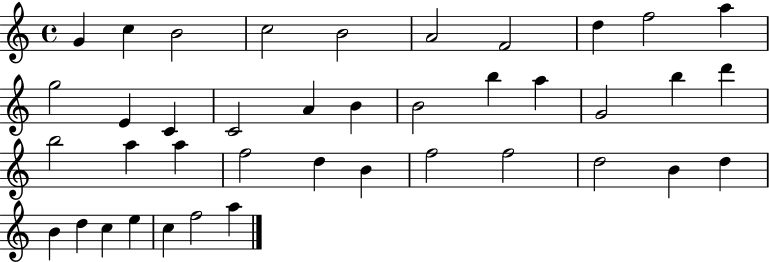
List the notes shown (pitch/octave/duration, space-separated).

G4/q C5/q B4/h C5/h B4/h A4/h F4/h D5/q F5/h A5/q G5/h E4/q C4/q C4/h A4/q B4/q B4/h B5/q A5/q G4/h B5/q D6/q B5/h A5/q A5/q F5/h D5/q B4/q F5/h F5/h D5/h B4/q D5/q B4/q D5/q C5/q E5/q C5/q F5/h A5/q